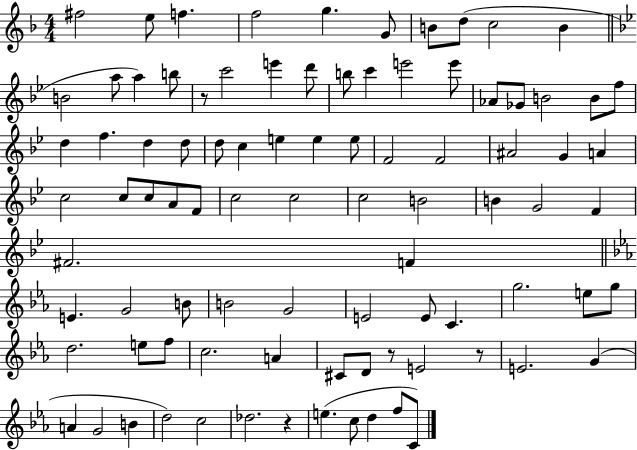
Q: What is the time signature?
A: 4/4